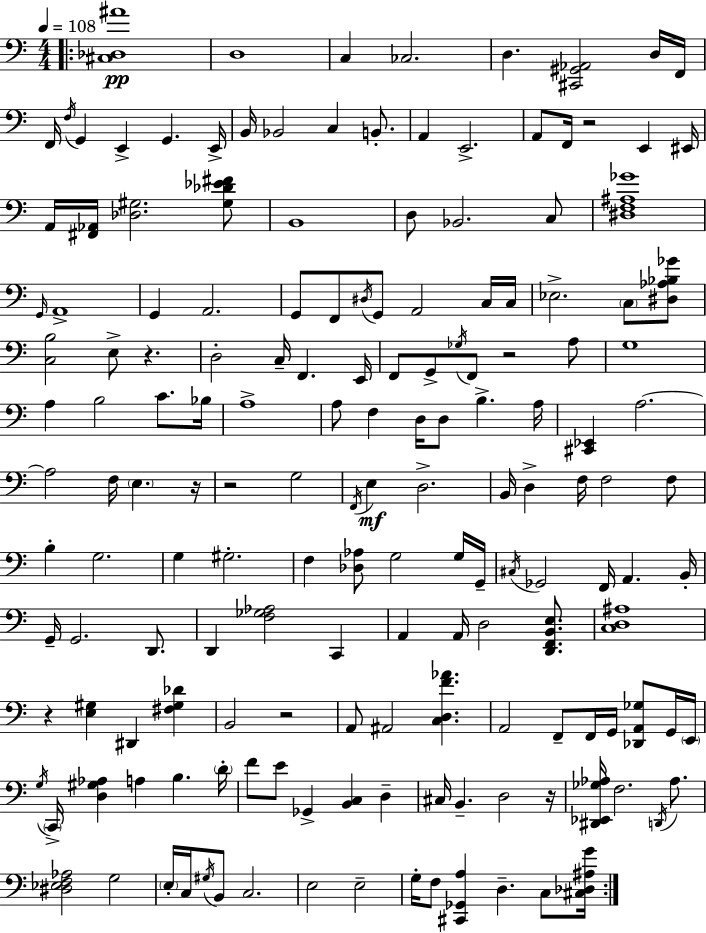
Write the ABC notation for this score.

X:1
T:
M:4/4
L:1/8
Q:1/4=108
K:C clef=bass
|: !pp![^C,_D,^A]8 | D,8 | C,2 _C,6 | D,3 [^C,,^G,,_A,,]4 D,/2 F,,/2 |
F,,/2 {/F,/2} G,,2 !accent!E,,2 G,,3 !accent!E,,/2 | B,,/2 _B,,4 C,2 .=B,,3/2 | A,,2 !accent!E,,6 | A,, F,,/2 z4 E,,2 ^E,,/2 |
A,,/2 [^F,,_A,,]/2 [_D,^G,]6 [^G,_D_E^F] | B,,8 | D, _B,,6 C, | [^D,F,^A,_G]8 |
{G,,/2} !accent!A,,8 | G,,2 A,,6 | G,, F,, {/^D,/2} G,, A,,4 C,/2 C,/2 | !accent!_E,6 C, [^D,_A,_B,_G] |
[C,B,]4 !accent!E, z3 | .D,4 !tenuto!C,/2 F,,3 E,,/2 | F,, !accent!G,, {/_G,/2} F,, z4 A, | G,8 |
A,2 B,4 C3/2 _B,/2 | !accent!A,8 | A, F,2 D,/2 D, !accent!B,3 A,/2 | [^C,,_E,,]2 A,6- |
A,4 F,/2 E,3 z/2 | z4 G,4 | {/F,,/2} !mf!E,2 !accent!D,6 | B,,/2 !accent!D,2 F,/2 F,4 F, |
.B,2 G,6 | G,2 .^G,6 | F,2 [_D,_A,] G,4 G,/2 !tenuto!G,,/2 | {/^C,/2} _G,,4 F,,/2 A,,3 .B,,/2 |
!tenuto!G,,/2 G,,6 D,,3/2 | D,,2 [F,_G,_A,]4 C,,2 | A,,2 A,,/2 D,4 [D,,F,,B,,E,]3/2 | [C,D,^A,]8 |
z2 [E,^G,]2 ^D,,2 [^F,^G,_D]2 | B,,4 z4 | A,, ^A,,4 [C,D,F_A]3 | A,,4 !tenuto!F,, F,,/2 G,,/2 [_D,,A,,_G,] =G,,/2 E,,/2 |
{/G,/2} !accent!C,,/2 [D,^G,_A,]2 =A,2 B,3 .D/2 | F E !accent!_G,,2 [B,,C,]2 !tenuto!D,2 | ^C,/2 !tenuto!B,,3 D,4 z/2 | [^D,,_E,,_G,_A,]/2 F,6 {/=D,,/2} _A,3/2 |
[^D,_E,F,_A,]4 G,4 | .E,/2 C,/2 {/^G,/2} B,, C,6 | E,4 !tenuto!E,4 | .G,/2 F, [^C,,_G,,A,]2 !tenuto!D,3 =C, [^C,_D,^A,=G]/2 :|